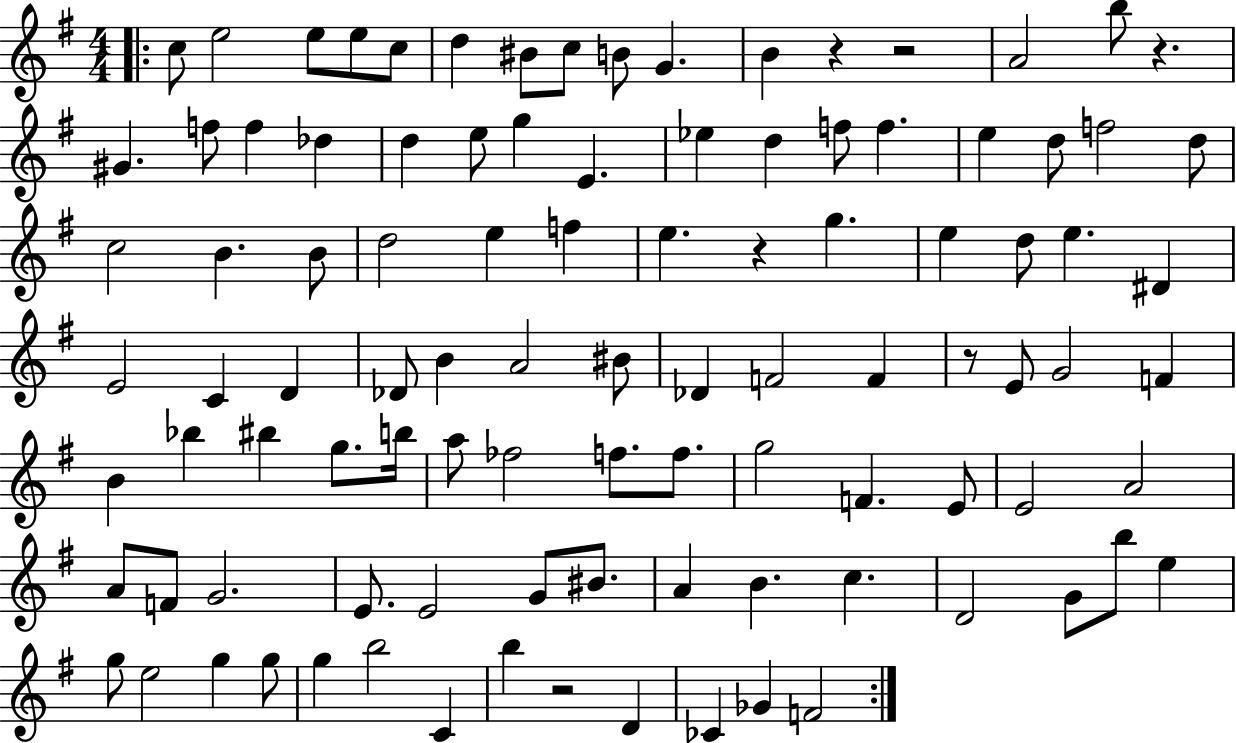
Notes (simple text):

C5/e E5/h E5/e E5/e C5/e D5/q B#4/e C5/e B4/e G4/q. B4/q R/q R/h A4/h B5/e R/q. G#4/q. F5/e F5/q Db5/q D5/q E5/e G5/q E4/q. Eb5/q D5/q F5/e F5/q. E5/q D5/e F5/h D5/e C5/h B4/q. B4/e D5/h E5/q F5/q E5/q. R/q G5/q. E5/q D5/e E5/q. D#4/q E4/h C4/q D4/q Db4/e B4/q A4/h B#4/e Db4/q F4/h F4/q R/e E4/e G4/h F4/q B4/q Bb5/q B#5/q G5/e. B5/s A5/e Fb5/h F5/e. F5/e. G5/h F4/q. E4/e E4/h A4/h A4/e F4/e G4/h. E4/e. E4/h G4/e B#4/e. A4/q B4/q. C5/q. D4/h G4/e B5/e E5/q G5/e E5/h G5/q G5/e G5/q B5/h C4/q B5/q R/h D4/q Cb4/q Gb4/q F4/h